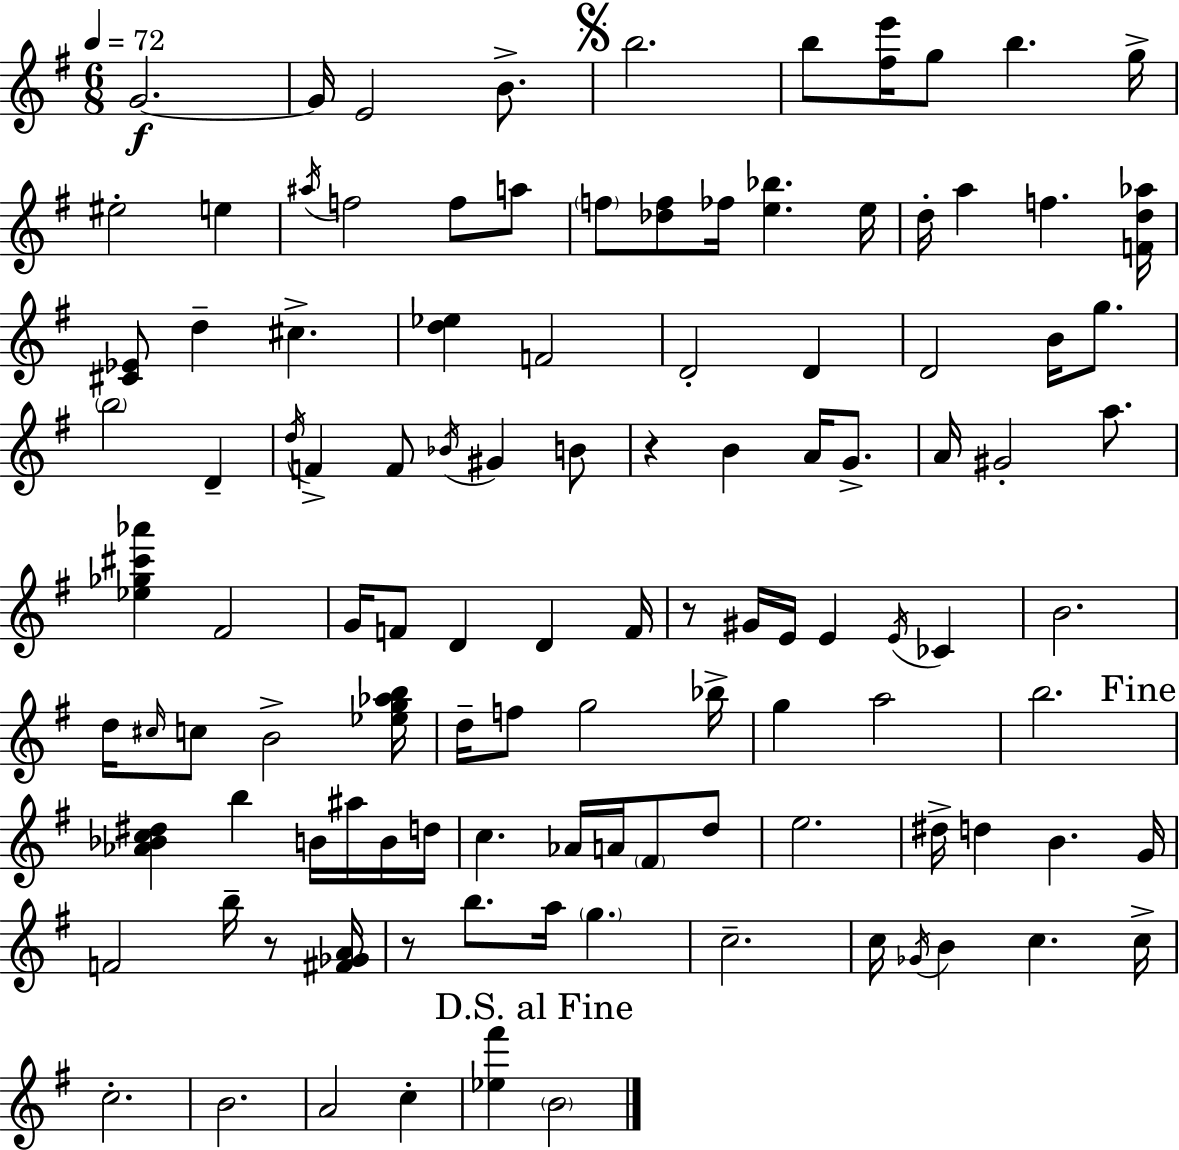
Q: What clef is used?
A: treble